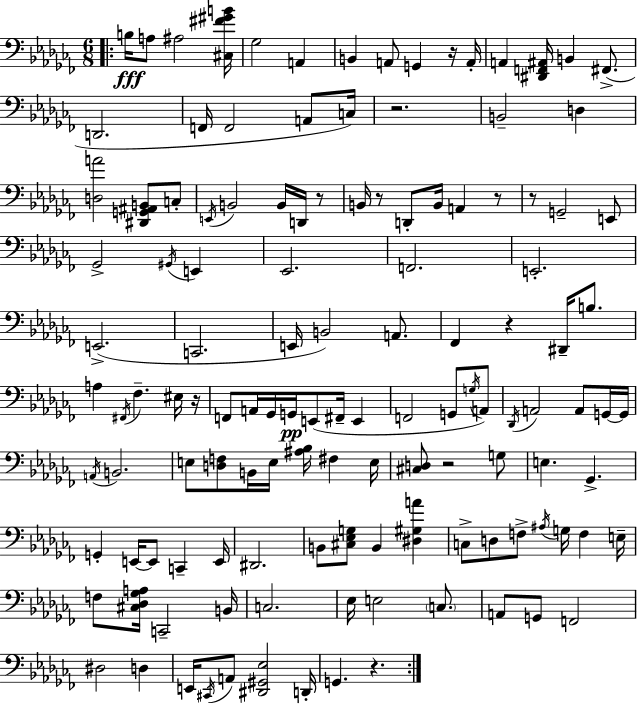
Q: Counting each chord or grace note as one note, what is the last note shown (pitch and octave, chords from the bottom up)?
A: G2